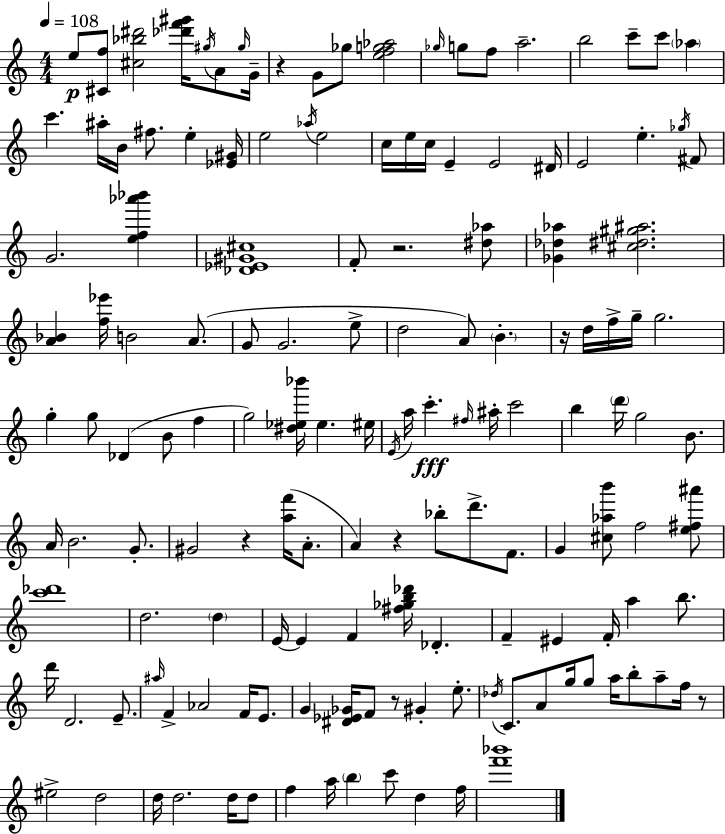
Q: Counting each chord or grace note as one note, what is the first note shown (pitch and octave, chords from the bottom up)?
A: E5